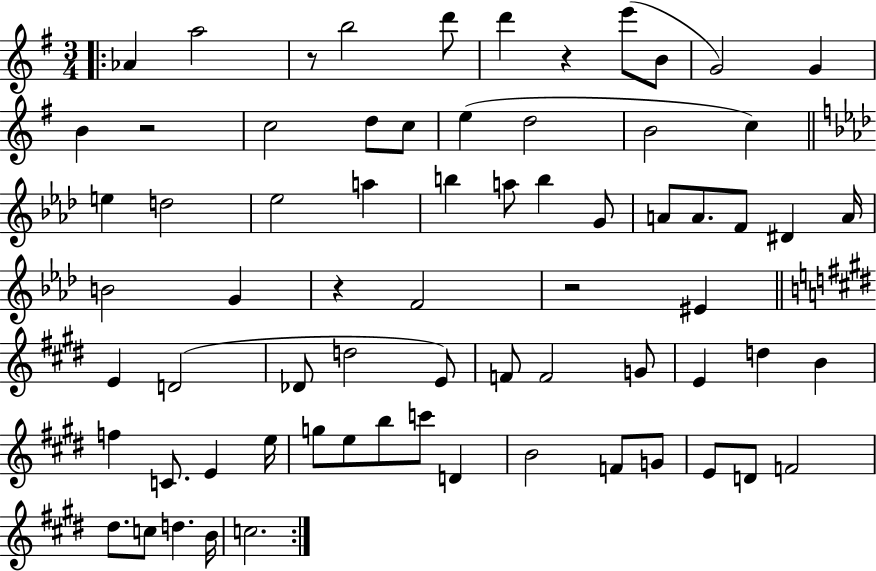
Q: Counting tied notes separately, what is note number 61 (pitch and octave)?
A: D#5